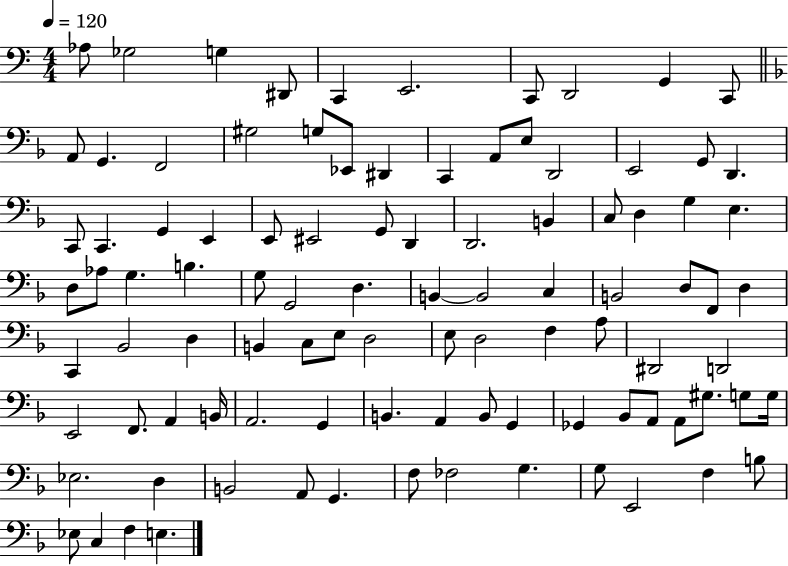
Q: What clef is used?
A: bass